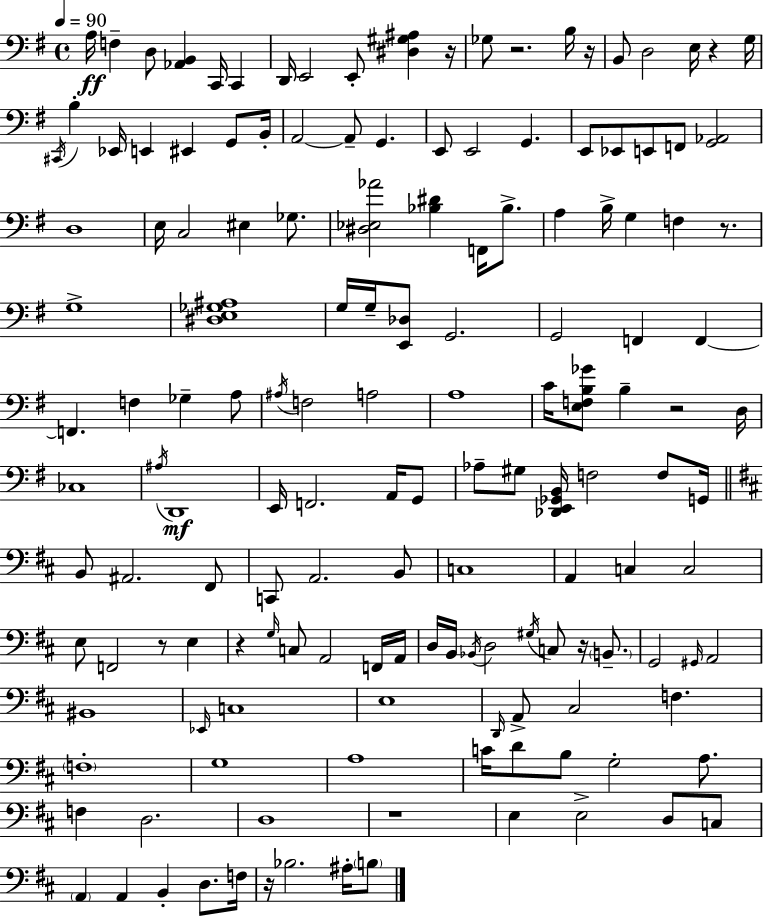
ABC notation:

X:1
T:
M:C
L:1/8
Q:1/4=90
K:G clef=bass
!ff!A,/2 !tenuto!=F,2 D, [_A,,B,,]2 C,,/2 C,,2 | D,,/2 E,,4 .E,, [^D,^G,^A,]2 z/2 | _G, z6 B,/2 z/2 | B,, D,4 E,/2 z2 G,/2 |
{/^C,,/2} .B,2 _E,,/2 =E,,2 ^E,,2 G,, .B,,/2 | A,,4- !tenuto!A,, G,,3 | E,, E,,4 G,,3 | E,, _E,, =E,, =F,, [G,,_A,,]4 |
D,8 | E,/2 C,4 ^E,2 _G,3/2 | [^D,_E,_A]4 [_B,^D]2 =F,,/2 !accent!_B,3/2 | A,2 !accent!B,/2 G,2 =F,2 z3/2 |
!accent!G,8 | [^D,E,_G,^A,]8 | G,/2 !tenuto!G,/2 [E,,_D,] G,,6 | G,,4 =F,,2 =F,,2- |
=F,,3 =F,2 !tenuto!_G,2 A, | {/^A,/2} =F,4 =A,4 | A,8 | C/2 [E,=F,B,_G] !tenuto!B,2 z4 D,/2 |
_C,8 | {/^A,/2} !mf!D,,8 | E,,/2 =F,,6 A,,/2 G,, | !tenuto!_A, ^G, [_D,,E,,_G,,B,,]/2 =F,4 =F, =G,,/2 ||
K:D clef=bass
B,, ^A,,6 F,, | =C,, A,,6 B,, | =C,8 | A,,2 =C,2 =C,4 |
E, =F,,4 z E,2 | z2 {G,/2} =C, A,,4 =F,,/2 A,,/2 | D,/2 B,,/2 {/_B,,/2} D,4 {/^G,/2} =C, z/2 !tenuto!=B,,3/2 | G,,4 {^G,,/2} A,,4 |
^B,,8 | {_E,,/2} =C,8 | E,8 | {D,,/2} !accent!A,, C,4 =F,3 |
.=F,8 | G,8 | A,8 | =C/2 D B, .G,4 A,3/2 |
=F,2 D,6 | D,8 | z8 | E,2 !accent!E,4 D, =C, |
A,,2 A,,2 .B,,2 D,3/2 =F,/2 | z/2 _B,6 .^A,/2 =B, |]